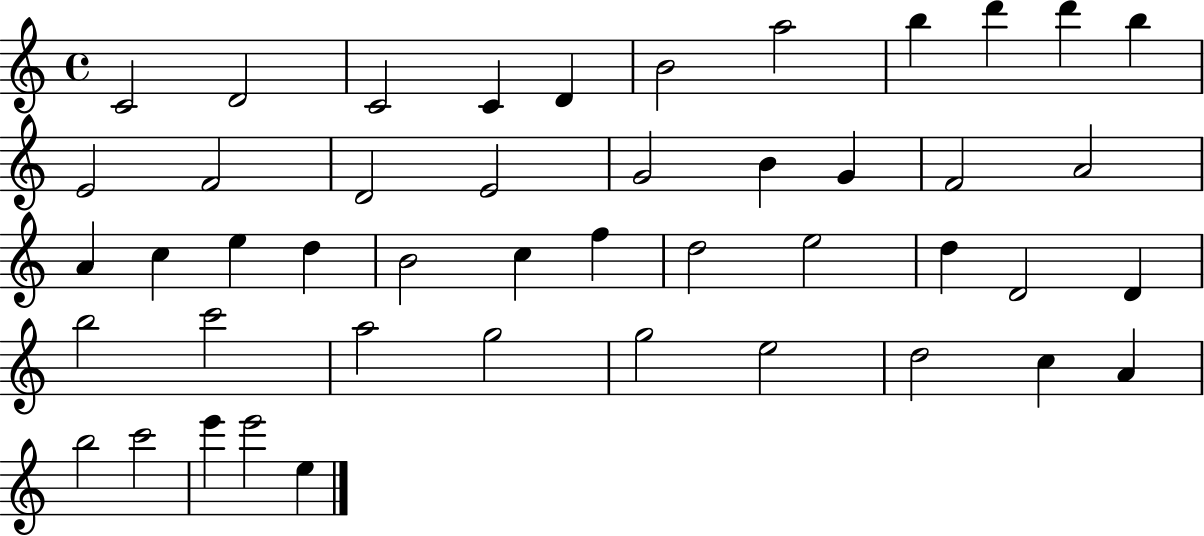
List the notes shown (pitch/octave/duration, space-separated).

C4/h D4/h C4/h C4/q D4/q B4/h A5/h B5/q D6/q D6/q B5/q E4/h F4/h D4/h E4/h G4/h B4/q G4/q F4/h A4/h A4/q C5/q E5/q D5/q B4/h C5/q F5/q D5/h E5/h D5/q D4/h D4/q B5/h C6/h A5/h G5/h G5/h E5/h D5/h C5/q A4/q B5/h C6/h E6/q E6/h E5/q